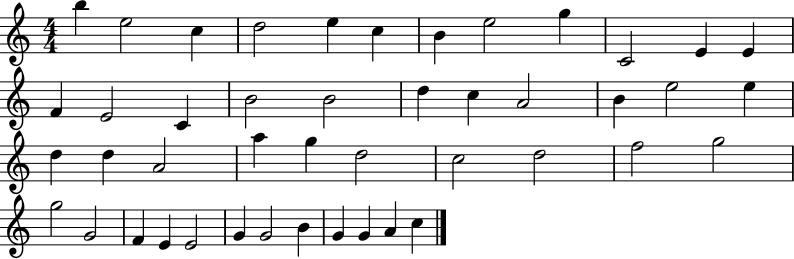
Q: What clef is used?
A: treble